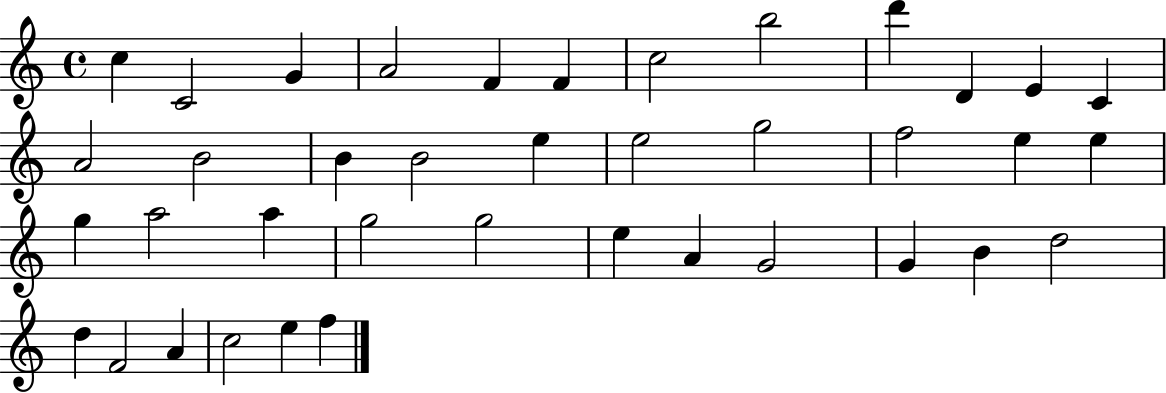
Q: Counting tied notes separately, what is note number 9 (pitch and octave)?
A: D6